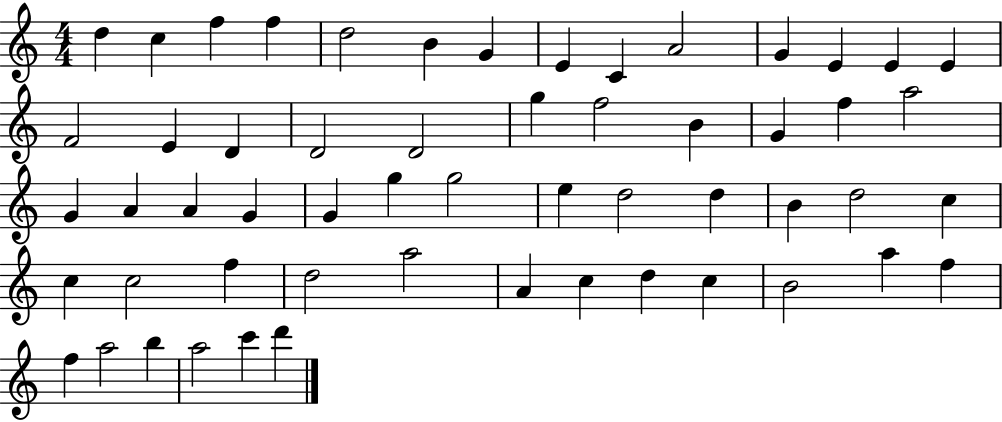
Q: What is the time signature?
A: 4/4